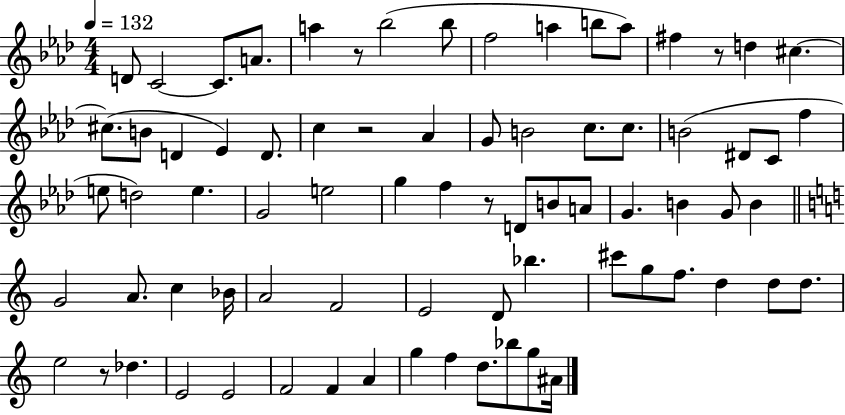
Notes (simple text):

D4/e C4/h C4/e. A4/e. A5/q R/e Bb5/h Bb5/e F5/h A5/q B5/e A5/e F#5/q R/e D5/q C#5/q. C#5/e. B4/e D4/q Eb4/q D4/e. C5/q R/h Ab4/q G4/e B4/h C5/e. C5/e. B4/h D#4/e C4/e F5/q E5/e D5/h E5/q. G4/h E5/h G5/q F5/q R/e D4/e B4/e A4/e G4/q. B4/q G4/e B4/q G4/h A4/e. C5/q Bb4/s A4/h F4/h E4/h D4/e Bb5/q. C#6/e G5/e F5/e. D5/q D5/e D5/e. E5/h R/e Db5/q. E4/h E4/h F4/h F4/q A4/q G5/q F5/q D5/e. Bb5/e G5/e A#4/s